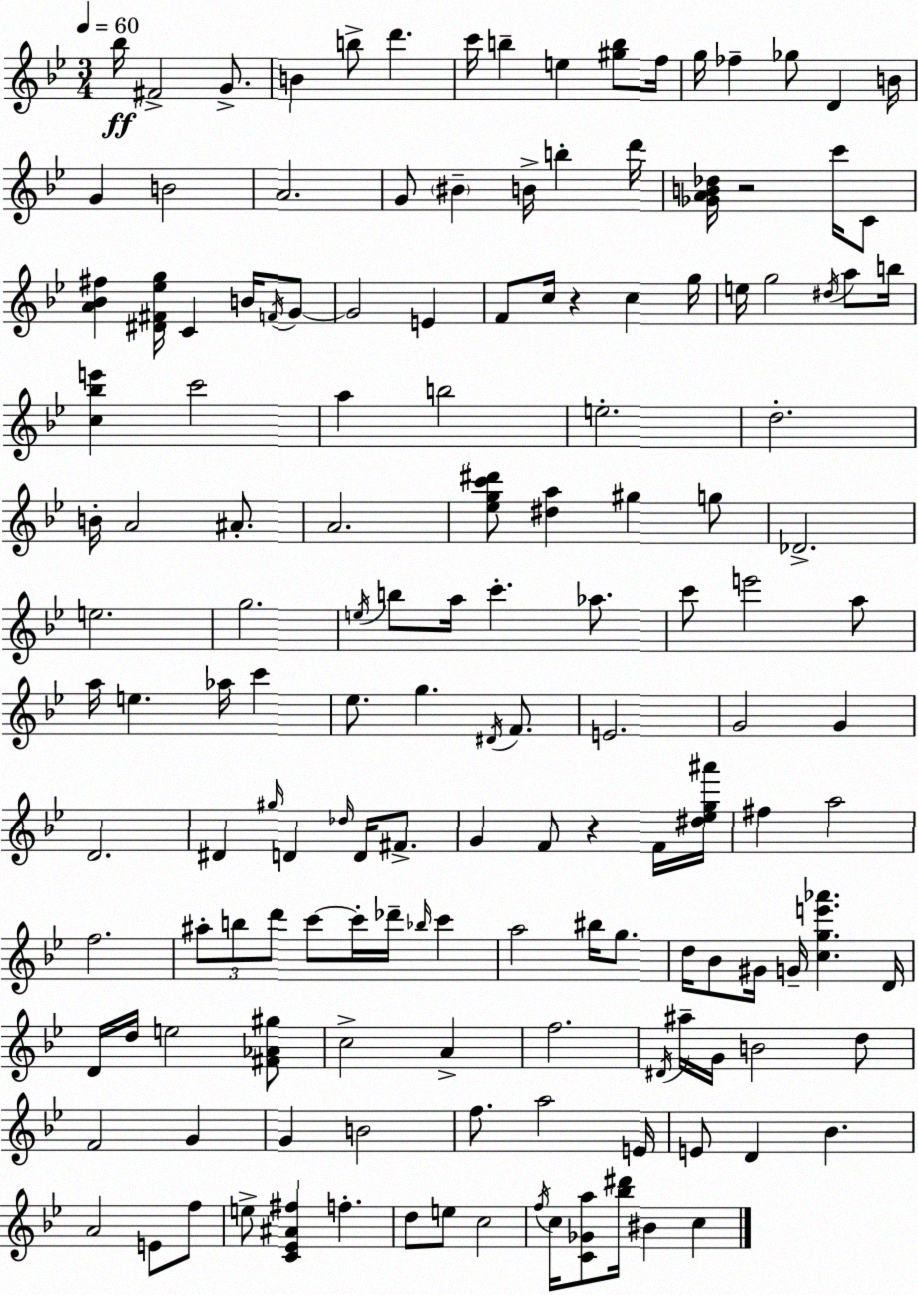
X:1
T:
M:3/4
L:1/8
Q:1/4=60
K:Gm
!ff!b/2 !accent!^F4 !accent!G3/2 | =B2 !accent!=b d'3 | c'/2 !tenuto!=b2 =e2 [^g=b] f/2 | g/2 !tenuto!_f2 _g D2 =B/2 |
G2 =B4 | A6 | G !tenuto!^B2 !accent!=B/2 .=b2 d'/2 | [_GA=B_d]/2 z4 c'/2 C |
[AB^f]2 [^D^Feg]/2 C2 =B/2 {/=F/2} G- | G4 =E2 | F c/2 z2 c2 g/2 | =e/2 g4 {/^d/2} a =b/2 |
[cb=e']2 c'4 | a2 =b4 | .=e6 | .d6 |
.=B/2 A4 .^A3/2 | A6 | [egc'^d'] [^da]2 ^g2 =g | !accent!_D6 |
=e6 | g6 | {/=e/2} =b a/2 .c'3 _a3/2 | c' =e'4 a |
a/2 =e3 _a/2 c'2 | e3/2 g3 {/^D/2} F3/2 | =E6 | G4 G2 |
D6 | ^D2 {^g/2} =D2 {_d/2} =D/2 !accent!^F3/2 | G2 F z2 F/2 [^deg^a']/2 | ^f2 a4 |
f6 | (3.^a =b d' c'- .c'/2 !tenuto!_d'/2 {_b/2} c'2 | a4 ^b/2 g3/2 | d/2 B ^G/2 !tenuto!=G/2 [c=g=e'_a']3 D/2 |
D/2 d/2 =e4 [^F_A^g] | !accent!c4 !accent!A2 | f6 | {/^D/2} !tenuto!^a/2 G/2 =B4 =d |
F4 G2 | G2 =B4 | f3/2 a4 =E/2 | =E D2 B3 |
A4 =E f | !accent!=e [C_E^A^f]2 .=f3 | d =e c4 | {/f/2} c/2 [C_Ga] [b^d']/2 ^B2 c2 |]